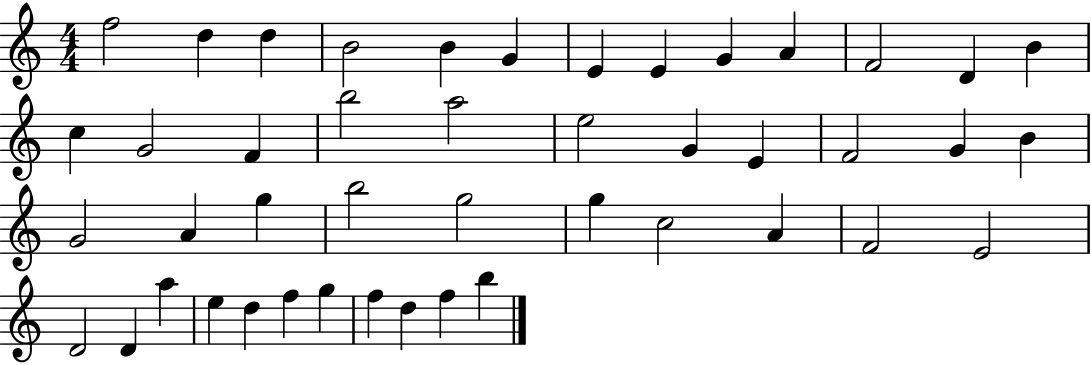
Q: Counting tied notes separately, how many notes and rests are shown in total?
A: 45